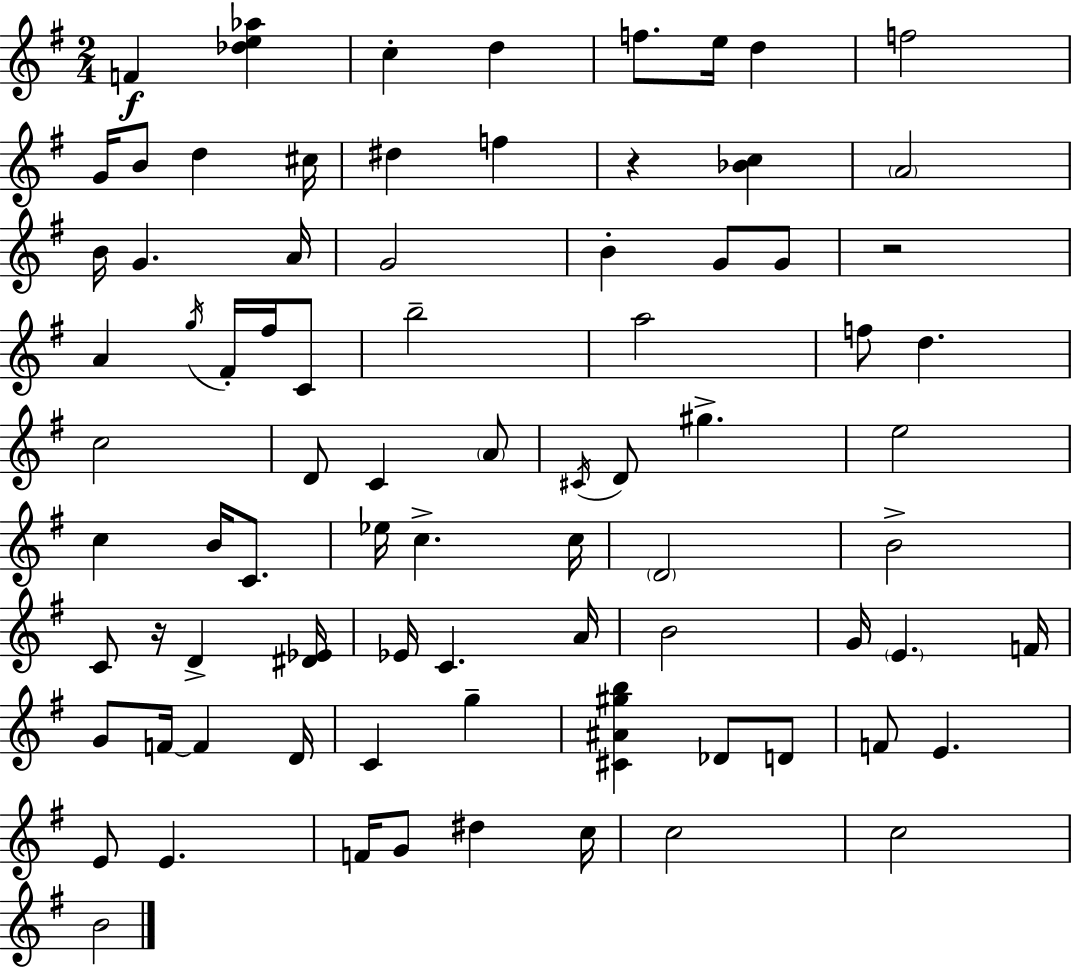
F4/q [Db5,E5,Ab5]/q C5/q D5/q F5/e. E5/s D5/q F5/h G4/s B4/e D5/q C#5/s D#5/q F5/q R/q [Bb4,C5]/q A4/h B4/s G4/q. A4/s G4/h B4/q G4/e G4/e R/h A4/q {G5/s} F#4/s F#5/s C4/e B5/h A5/h F5/e D5/q. C5/h D4/e C4/q A4/e {C#4/s} D4/e G#5/q. E5/h C5/q B4/s C4/e. Eb5/s C5/q. C5/s D4/h B4/h C4/e R/s D4/q [D#4,Eb4]/s Eb4/s C4/q. A4/s B4/h G4/s E4/q. F4/s G4/e F4/s F4/q D4/s C4/q G5/q [C#4,A#4,G#5,B5]/q Db4/e D4/e F4/e E4/q. E4/e E4/q. F4/s G4/e D#5/q C5/s C5/h C5/h B4/h